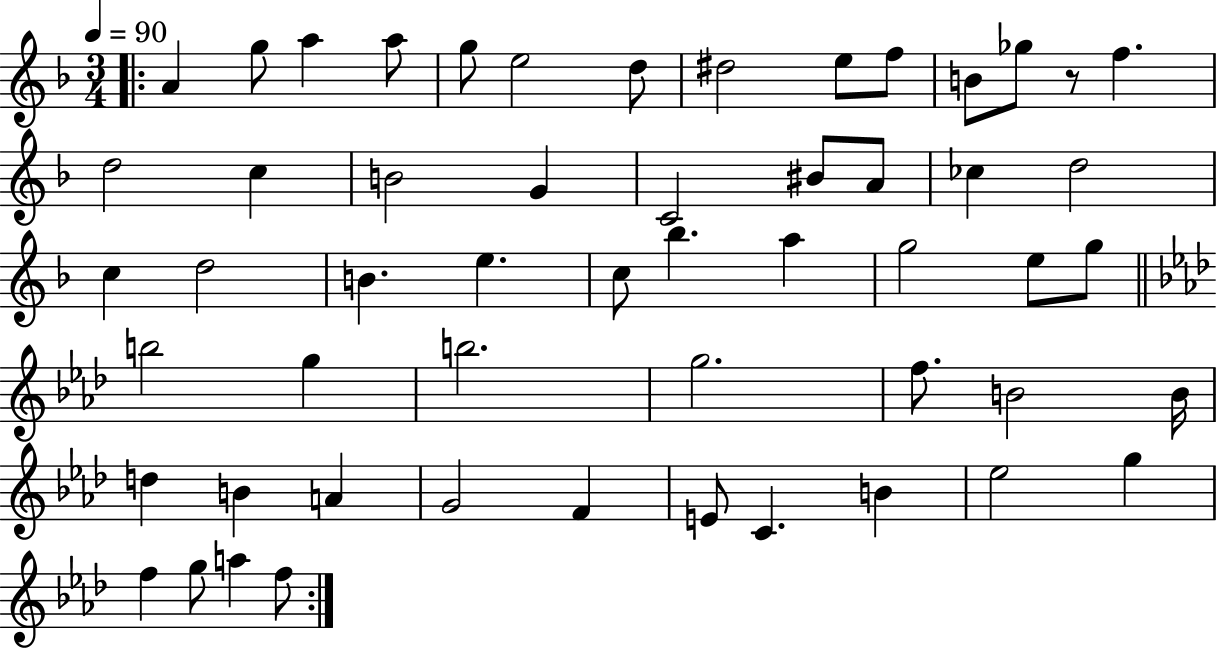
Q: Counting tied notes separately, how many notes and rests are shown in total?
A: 54